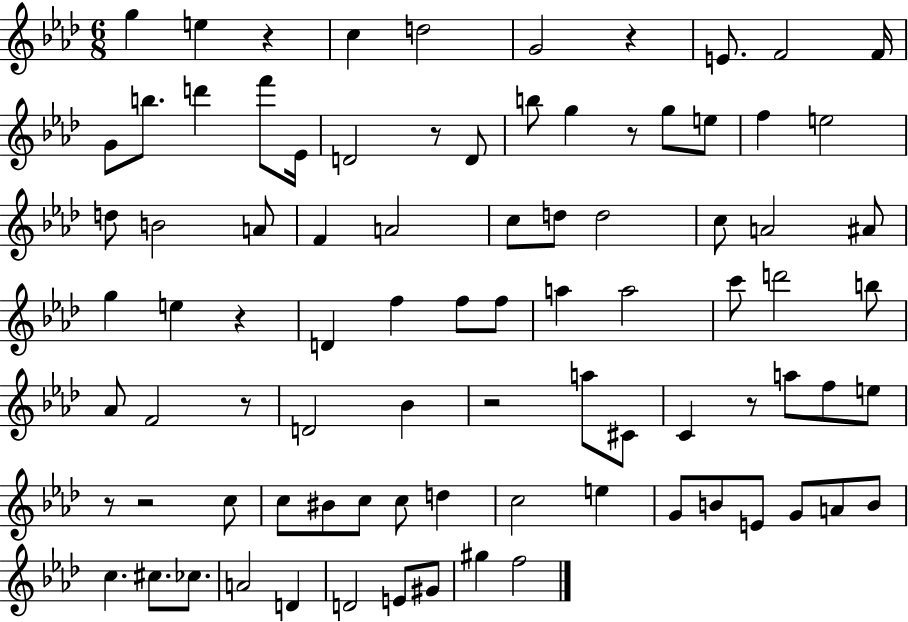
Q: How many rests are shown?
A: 10